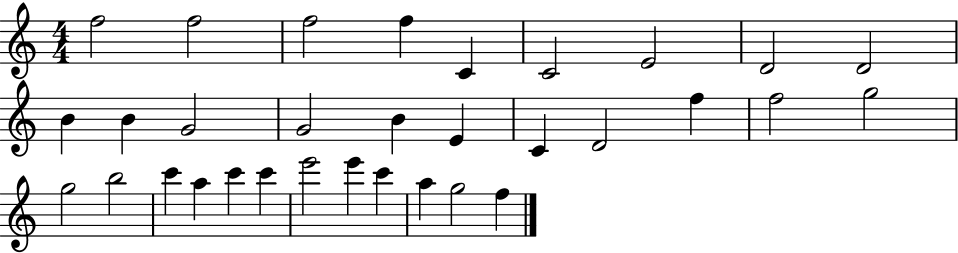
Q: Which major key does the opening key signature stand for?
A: C major